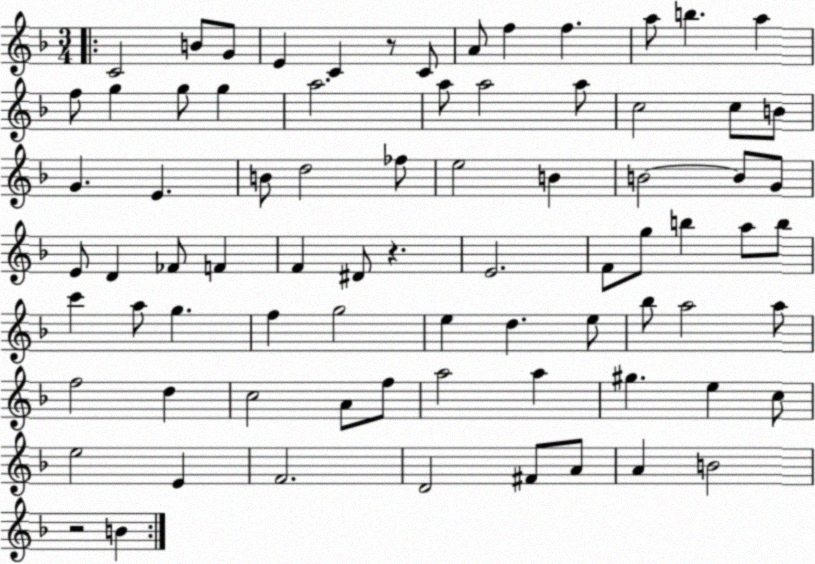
X:1
T:
M:3/4
L:1/8
K:F
|: C4 =B G | E2 C2 z C | A f2 f3 | a =b3 a2 |
f g2 g g2 | a6 | a a4 a | c4 c =B |
G3 E3 | =B d4 _f | e4 =B2 | =B4- =B G |
E D2 _F =F2 | F2 ^D z3 | E6 | F g =b2 a =b |
c'2 a g3 | f2 g4 | e2 d3 e | b a4 a |
f4 d2 | c4 A f | a4 a2 | ^g3 e2 c |
e4 E2 | F6 | D4 ^F A | A2 =B4 |
z4 =B2 :|